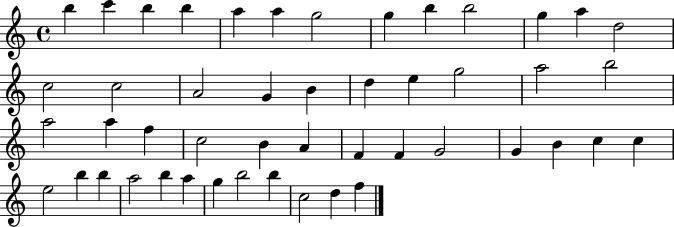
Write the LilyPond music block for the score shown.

{
  \clef treble
  \time 4/4
  \defaultTimeSignature
  \key c \major
  b''4 c'''4 b''4 b''4 | a''4 a''4 g''2 | g''4 b''4 b''2 | g''4 a''4 d''2 | \break c''2 c''2 | a'2 g'4 b'4 | d''4 e''4 g''2 | a''2 b''2 | \break a''2 a''4 f''4 | c''2 b'4 a'4 | f'4 f'4 g'2 | g'4 b'4 c''4 c''4 | \break e''2 b''4 b''4 | a''2 b''4 a''4 | g''4 b''2 b''4 | c''2 d''4 f''4 | \break \bar "|."
}